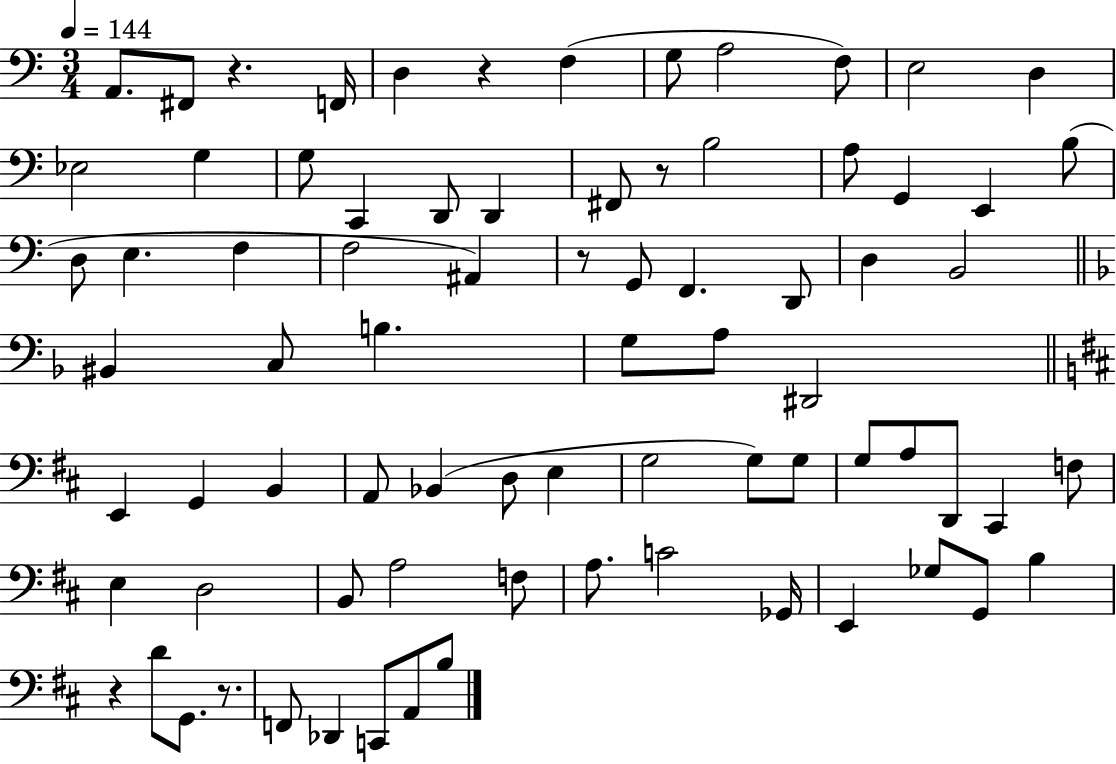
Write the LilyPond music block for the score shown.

{
  \clef bass
  \numericTimeSignature
  \time 3/4
  \key c \major
  \tempo 4 = 144
  a,8. fis,8 r4. f,16 | d4 r4 f4( | g8 a2 f8) | e2 d4 | \break ees2 g4 | g8 c,4 d,8 d,4 | fis,8 r8 b2 | a8 g,4 e,4 b8( | \break d8 e4. f4 | f2 ais,4) | r8 g,8 f,4. d,8 | d4 b,2 | \break \bar "||" \break \key d \minor bis,4 c8 b4. | g8 a8 dis,2 | \bar "||" \break \key d \major e,4 g,4 b,4 | a,8 bes,4( d8 e4 | g2 g8) g8 | g8 a8 d,8 cis,4 f8 | \break e4 d2 | b,8 a2 f8 | a8. c'2 ges,16 | e,4 ges8 g,8 b4 | \break r4 d'8 g,8. r8. | f,8 des,4 c,8 a,8 b8 | \bar "|."
}